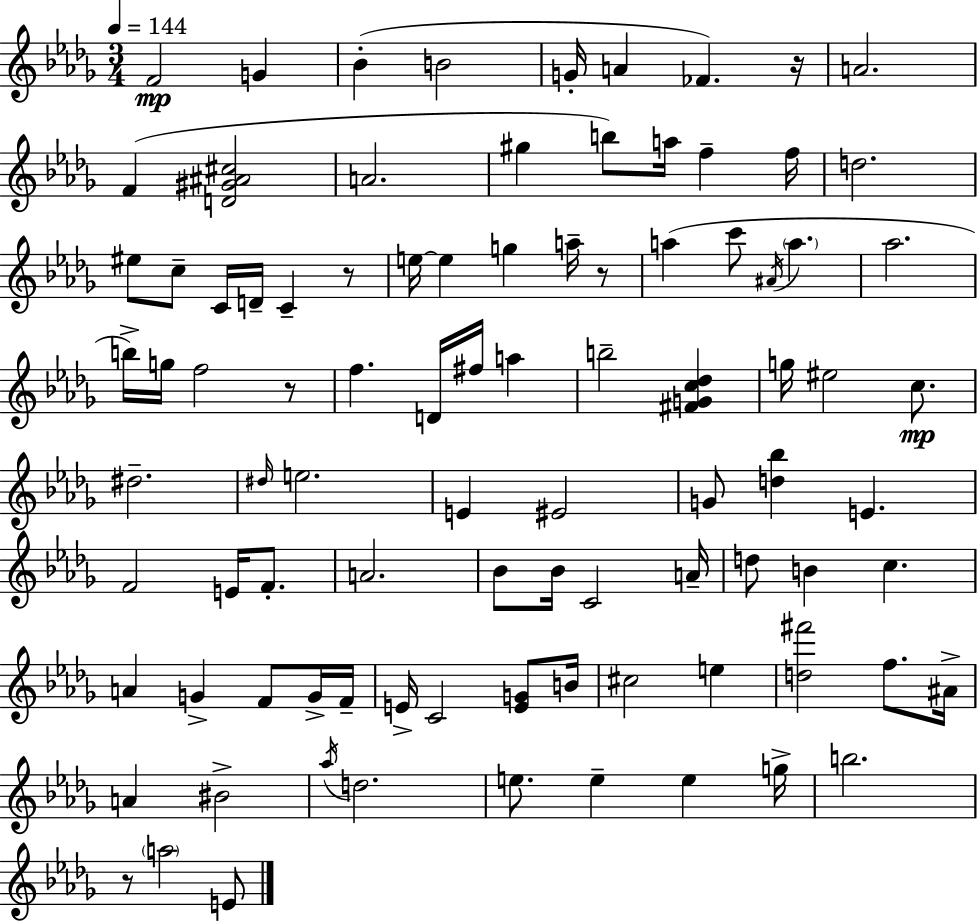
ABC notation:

X:1
T:
M:3/4
L:1/8
Q:1/4=144
K:Bbm
!mp!F4 =G2 | (.B2 =B4 | .=G/2 =A2 _F3) z/2 | =A6 |
(F2 [=D^G^A^c]4 | =A6 | ^g2 =b) =a/2 !tenuto!f2 f/2 | =d6 |
^e !tenuto!c C/2 !tenuto!=D/2 !tenuto!C2 z | =e/2- =e2 =g2 !tenuto!=a/2 z | (=a2 c' {/^A/2} =a3 | a6 |
!accent!=b/2) =g/2 f4 z | f3 =D/2 ^f/2 =a2 | !tenuto!=b4 [^F=Gcd]2 | =g/2 ^e4 !mp!c3/2 |
!tenuto!^d6 | {^d/2} =e6 | =E2 ^E4 | =G [=db]2 =E3 |
F4 =E/2 .F3/2 | =A6 | B B/2 C4 !tenuto!=A/2 | =d =B2 c3 |
=A2 !accent!=G2 F !accent!=G/2 !tenuto!F/2 | !accent!=E/2 C4 [=E=G] =B/2 | ^c4 =e2 | [=d^f']4 =f3/2 !accent!^A/2 |
=A2 !accent!^B4 | {/a/2} =d6 | =e3/2 !tenuto!=e2 =e2 !accent!=g/2 | =b6 |
z =a4 =E |]